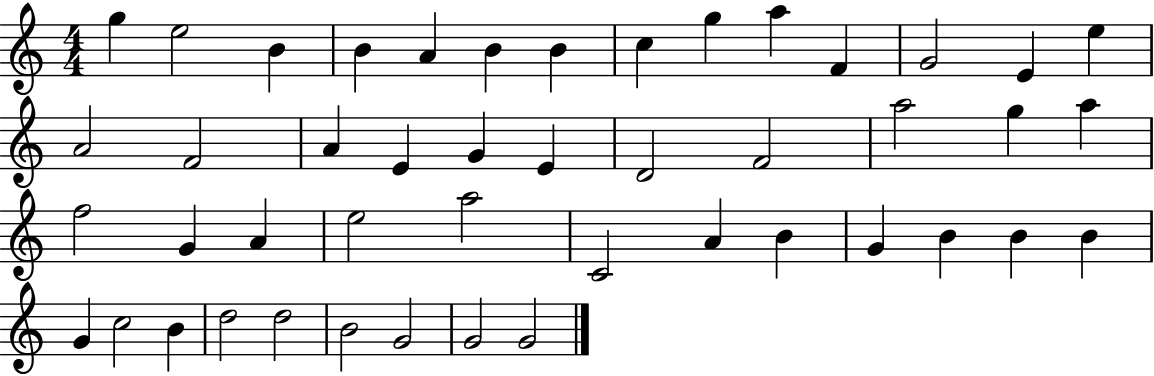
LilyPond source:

{
  \clef treble
  \numericTimeSignature
  \time 4/4
  \key c \major
  g''4 e''2 b'4 | b'4 a'4 b'4 b'4 | c''4 g''4 a''4 f'4 | g'2 e'4 e''4 | \break a'2 f'2 | a'4 e'4 g'4 e'4 | d'2 f'2 | a''2 g''4 a''4 | \break f''2 g'4 a'4 | e''2 a''2 | c'2 a'4 b'4 | g'4 b'4 b'4 b'4 | \break g'4 c''2 b'4 | d''2 d''2 | b'2 g'2 | g'2 g'2 | \break \bar "|."
}